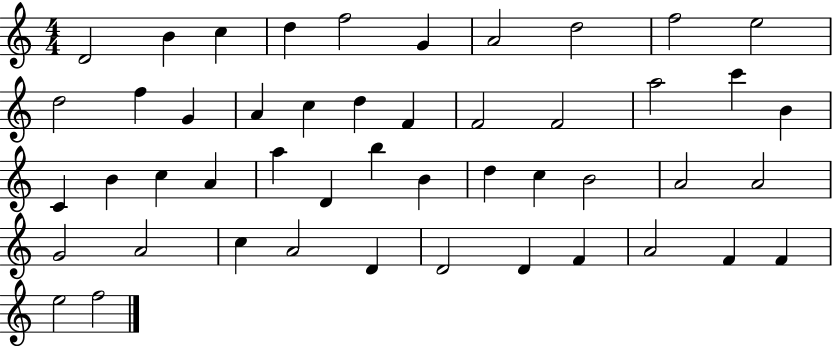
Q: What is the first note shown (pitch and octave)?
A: D4